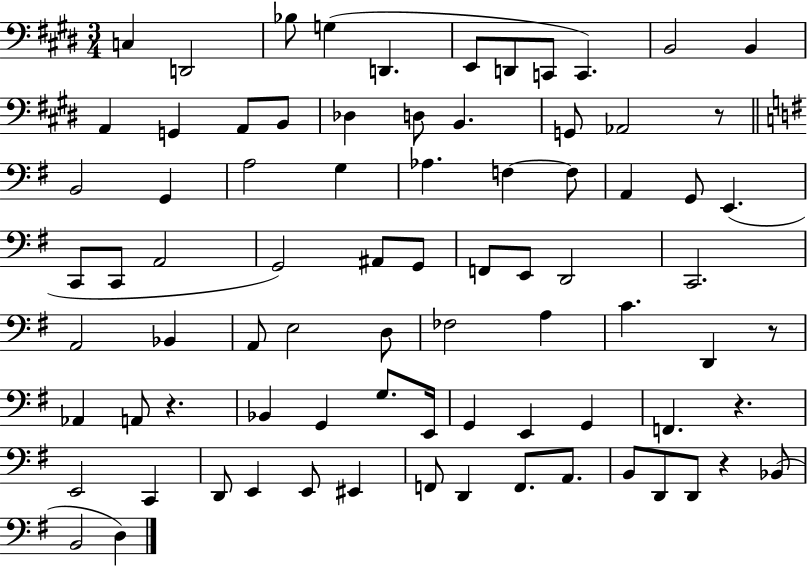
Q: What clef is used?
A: bass